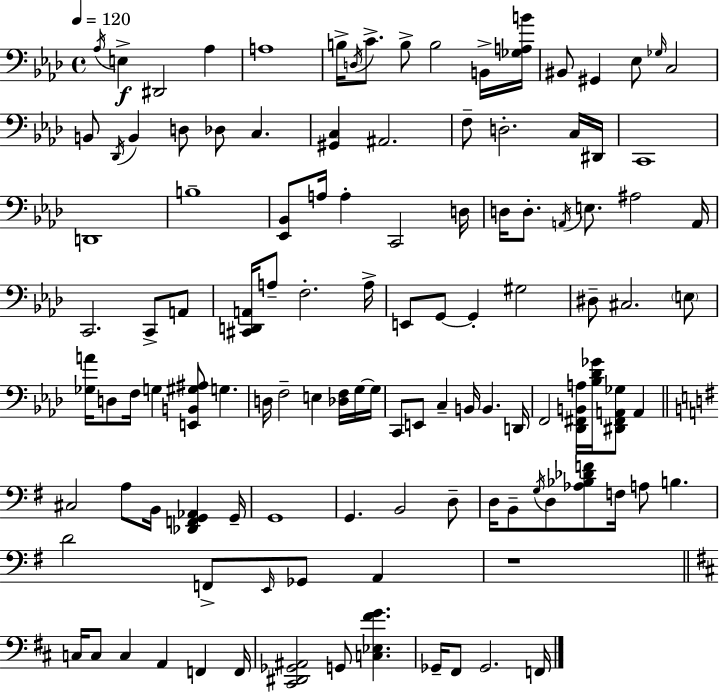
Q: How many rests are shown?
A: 1